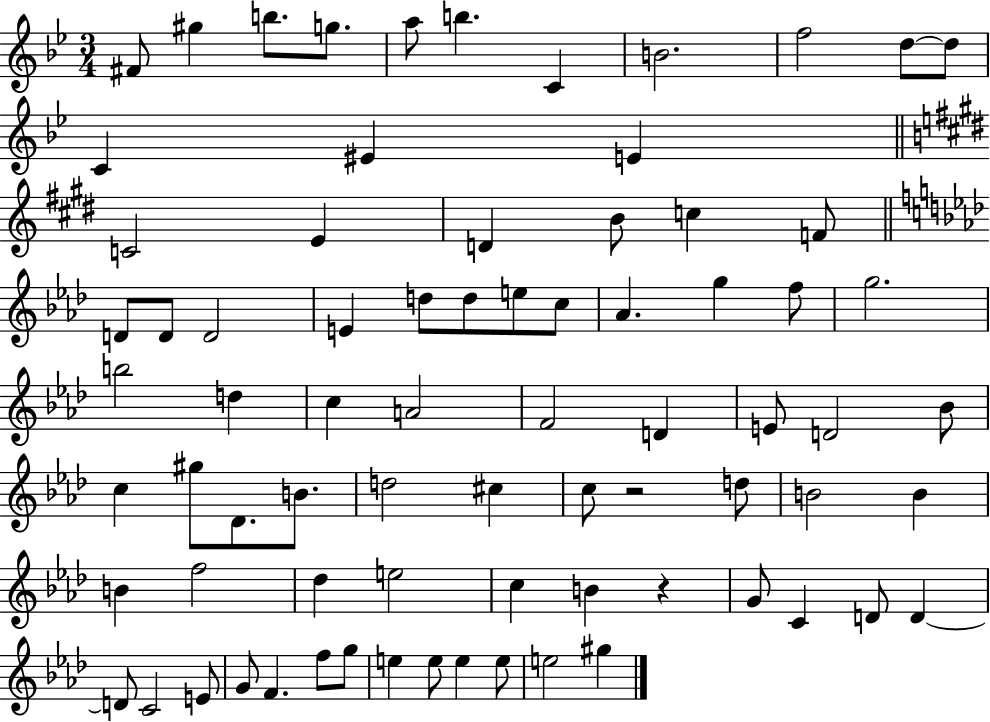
F#4/e G#5/q B5/e. G5/e. A5/e B5/q. C4/q B4/h. F5/h D5/e D5/e C4/q E#4/q E4/q C4/h E4/q D4/q B4/e C5/q F4/e D4/e D4/e D4/h E4/q D5/e D5/e E5/e C5/e Ab4/q. G5/q F5/e G5/h. B5/h D5/q C5/q A4/h F4/h D4/q E4/e D4/h Bb4/e C5/q G#5/e Db4/e. B4/e. D5/h C#5/q C5/e R/h D5/e B4/h B4/q B4/q F5/h Db5/q E5/h C5/q B4/q R/q G4/e C4/q D4/e D4/q D4/e C4/h E4/e G4/e F4/q. F5/e G5/e E5/q E5/e E5/q E5/e E5/h G#5/q